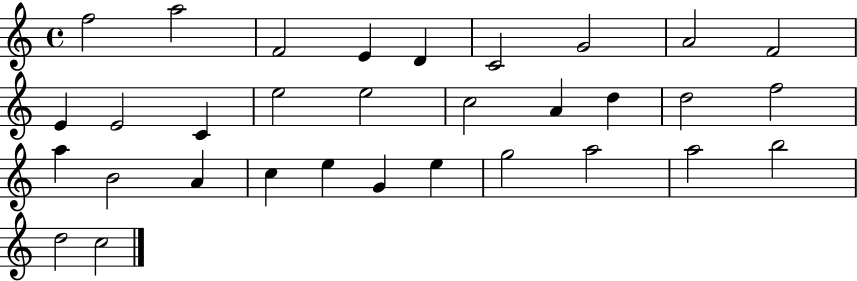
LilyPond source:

{
  \clef treble
  \time 4/4
  \defaultTimeSignature
  \key c \major
  f''2 a''2 | f'2 e'4 d'4 | c'2 g'2 | a'2 f'2 | \break e'4 e'2 c'4 | e''2 e''2 | c''2 a'4 d''4 | d''2 f''2 | \break a''4 b'2 a'4 | c''4 e''4 g'4 e''4 | g''2 a''2 | a''2 b''2 | \break d''2 c''2 | \bar "|."
}